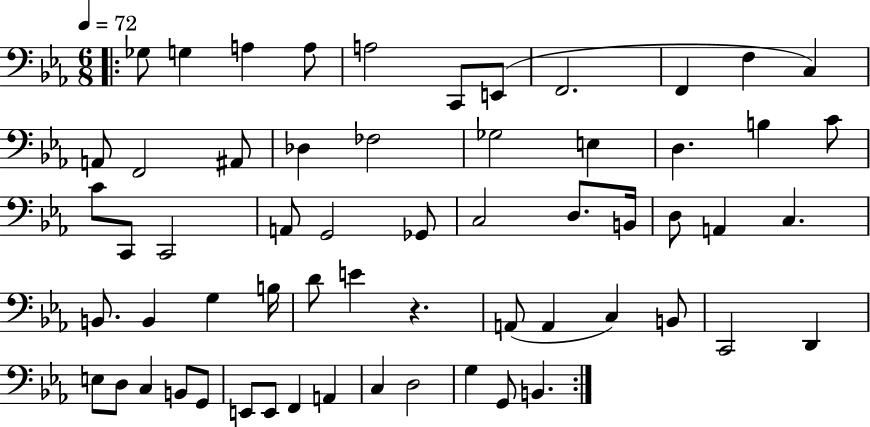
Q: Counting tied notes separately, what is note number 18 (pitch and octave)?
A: E3